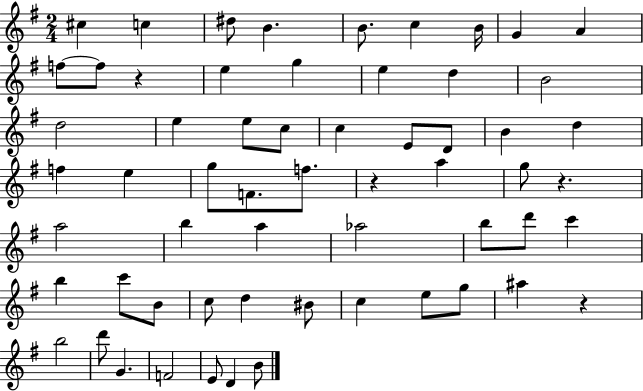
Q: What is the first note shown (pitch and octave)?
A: C#5